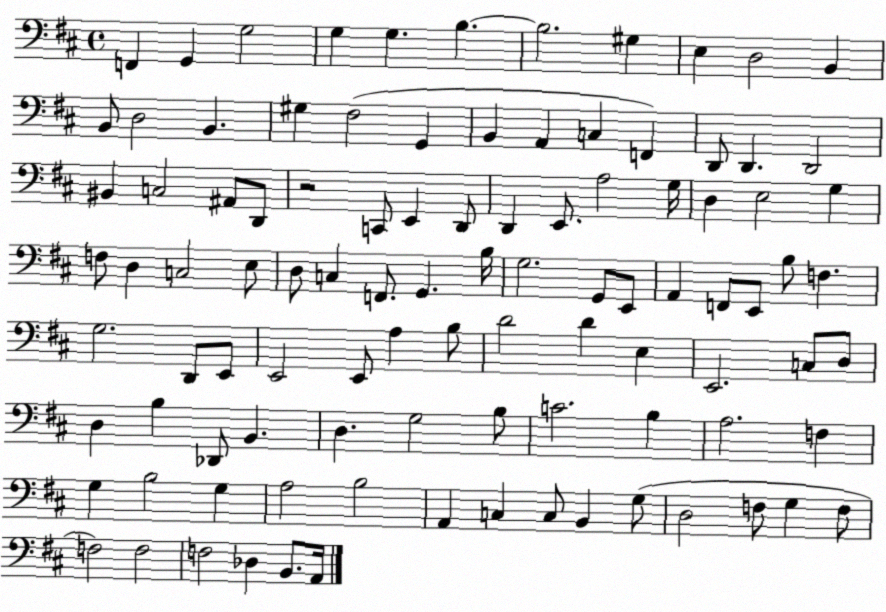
X:1
T:
M:C
L:1/8
K:D clef=bass
=F,,2 G,,2 G,4 | G,2 G,3 B,3- | B,6 ^G,2 | E,2 D,4 B,,2 |
B,, D,4 B,,3 | ^G,2 (F,4 =G,,2 | B,,2 A,,2 =C,2 =F,,2) | D,, D,,3 D,,4 |
^B,,2 =C,4 ^A,, D,, | z4 =C,, E,,2 D,, | D,,2 E,,3/2 A,4 G,/2 | D,2 E,4 G,2 |
=F, D,2 =C,4 E, | D, =C,2 =F,,3/2 G,,3 B,/2 | G,6 G,, E,, | A,,2 =F,, E,, B, =F,3 |
G,6 D,, E,, | E,,4 E,, A,2 B, | D4 D2 E,2 | E,,6 =C, D, |
D,2 B,2 _D,, B,,3 | D,3 G,4 B, | =C6 B,2 | A,6 =F,2 |
G,2 B,4 G,2 | A,4 B,4 | A,,2 =C,2 =C, B,,2 (G, | D,4 =F, G,2 =F, |
=F,4) =F,4 | =F,4 _D,2 B,,3/2 A,,/2 |]